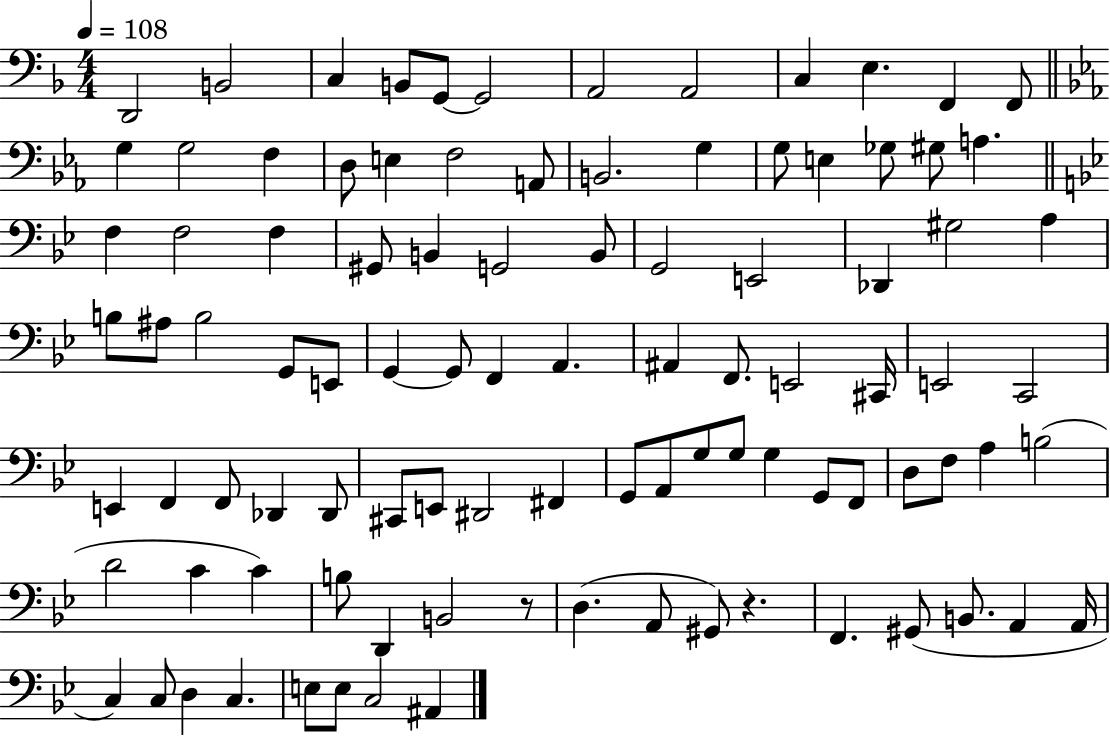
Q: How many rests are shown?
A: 2